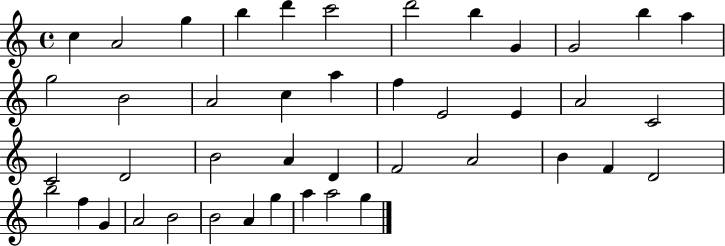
C5/q A4/h G5/q B5/q D6/q C6/h D6/h B5/q G4/q G4/h B5/q A5/q G5/h B4/h A4/h C5/q A5/q F5/q E4/h E4/q A4/h C4/h C4/h D4/h B4/h A4/q D4/q F4/h A4/h B4/q F4/q D4/h B5/h F5/q G4/q A4/h B4/h B4/h A4/q G5/q A5/q A5/h G5/q